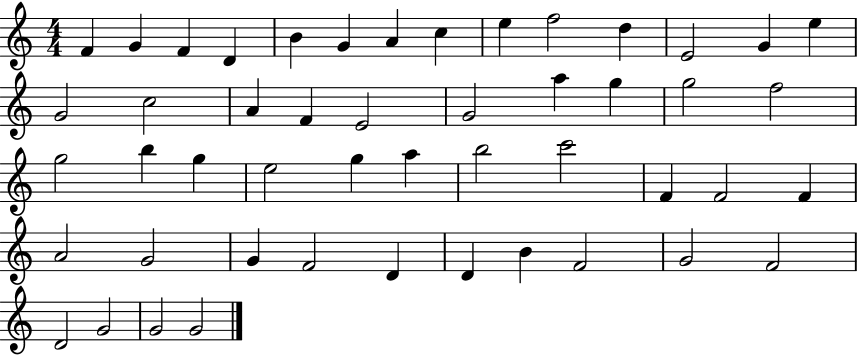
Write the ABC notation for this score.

X:1
T:
M:4/4
L:1/8
K:C
F2 G2 F2 D2 | B2 G2 A2 c2 | e2 f4 d2 | E4 G2 e2 |
G4 c4 | A2 F2 E4 | G4 a2 g2 | g4 f4 |
g4 b2 g2 | e4 g2 a2 | b4 c'4 | F2 F4 F2 |
A4 G4 | G2 F4 D2 | D2 B2 F4 | G4 F4 |
D4 G4 | G4 G4 |]